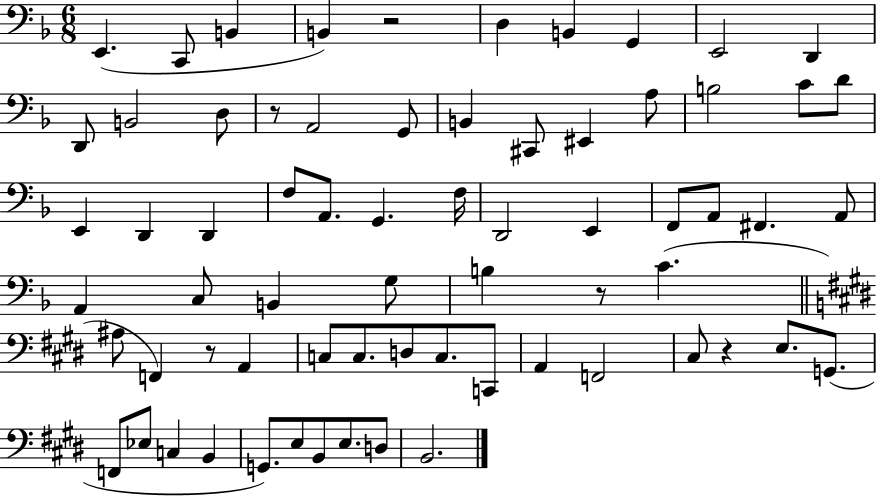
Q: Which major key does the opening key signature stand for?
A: F major